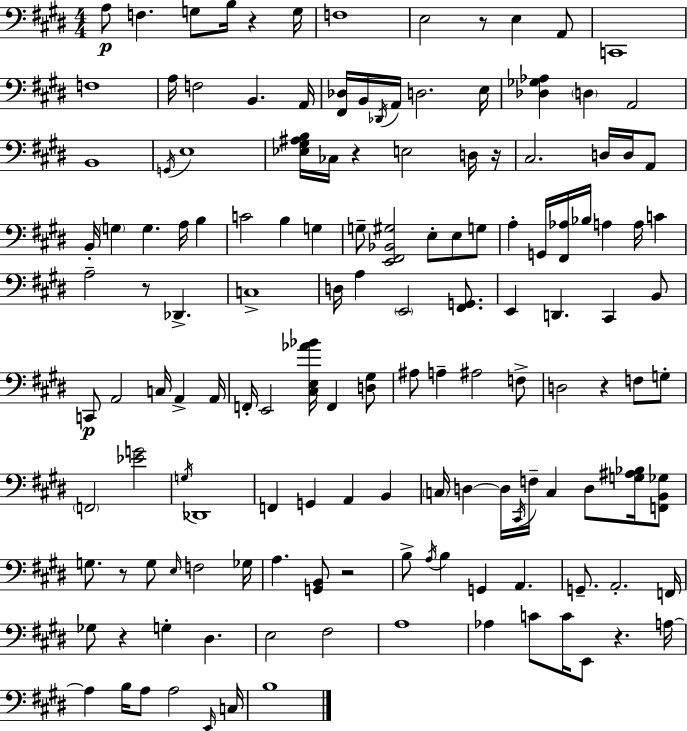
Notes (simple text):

A3/e F3/q. G3/e B3/s R/q G3/s F3/w E3/h R/e E3/q A2/e C2/w F3/w A3/s F3/h B2/q. A2/s [F#2,Db3]/s B2/s {Db2/s} A2/s D3/h. E3/s [Db3,Gb3,Ab3]/q D3/q A2/h B2/w {G2/s} E3/w [Eb3,G#3,A#3,B3]/s Cb3/s R/q E3/h D3/s R/s C#3/h. D3/s D3/s A2/e B2/s G3/q G3/q. A3/s B3/q C4/h B3/q G3/q G3/e [E2,F#2,Bb2,G#3]/h E3/e E3/e G3/e A3/q G2/s [F#2,Ab3]/s Bb3/s A3/q A3/s C4/q A3/h R/e Db2/q. C3/w D3/s A3/q E2/h [F#2,G2]/e. E2/q D2/q. C#2/q B2/e C2/e A2/h C3/s A2/q A2/s F2/s E2/h [C#3,E3,Ab4,Bb4]/s F2/q [D3,G#3]/e A#3/e A3/q A#3/h F3/e D3/h R/q F3/e G3/e F2/h [Eb4,G4]/h {G3/s} Db2/w F2/q G2/q A2/q B2/q C3/s D3/q D3/s {C#2/s} F3/s C3/q D3/e [G3,A#3,Bb3]/s [F2,B2,Gb3]/e G3/e. R/e G3/e {E3/s} F3/h Gb3/s A3/q. [G2,B2]/e R/h B3/e {A3/s} B3/q G2/q A2/q. G2/e. A2/h. F2/s Gb3/e R/q G3/q D#3/q. E3/h F#3/h A3/w Ab3/q C4/e C4/s E2/e R/q. A3/s A3/q B3/s A3/e A3/h {E2/s} C3/s B3/w